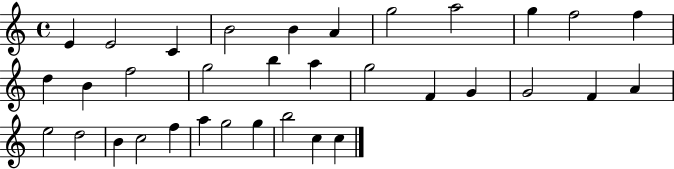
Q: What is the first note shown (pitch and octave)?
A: E4